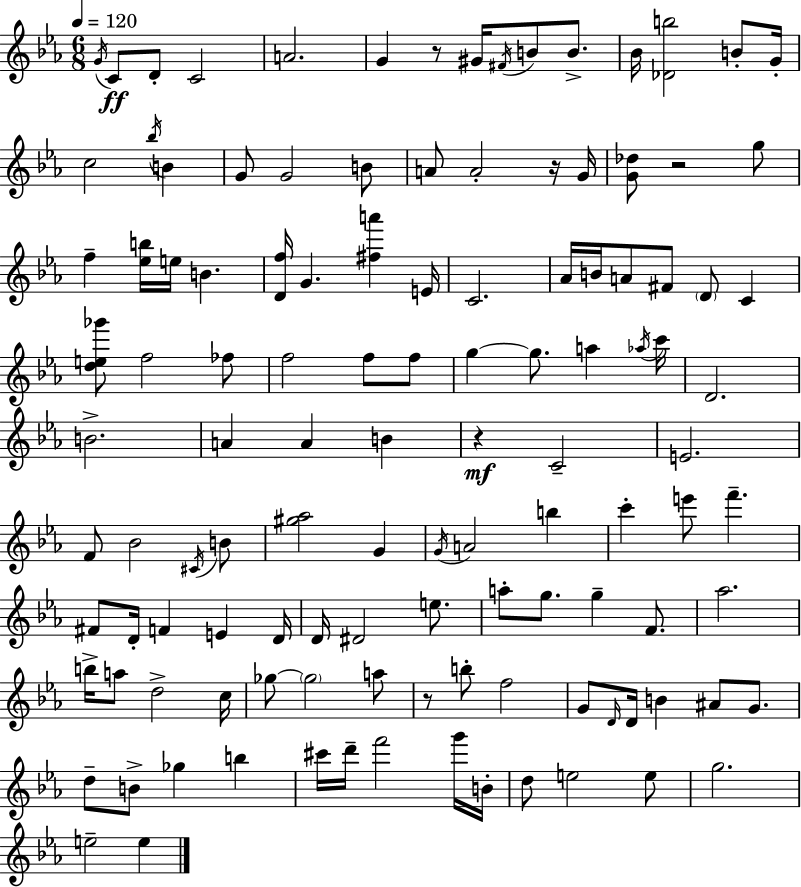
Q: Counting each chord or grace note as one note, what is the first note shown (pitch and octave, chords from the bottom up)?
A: G4